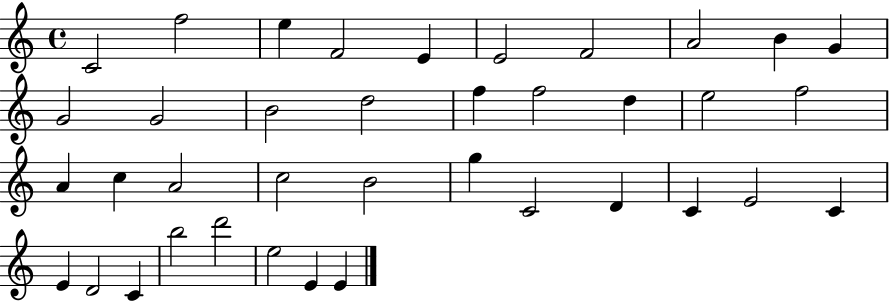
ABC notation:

X:1
T:
M:C
L:1/8
K:C
C4 f4 | e2 F4 E2 | E4 F4 | A4 B2 G2 |
G4 G4 | B4 d4 | f2 f4 d2 | e4 f4 |
A2 c2 A4 | c4 B4 | g2 C4 D2 | C2 E4 C2 |
E2 D4 C2 | b4 d'4 | e4 E2 E2 |]